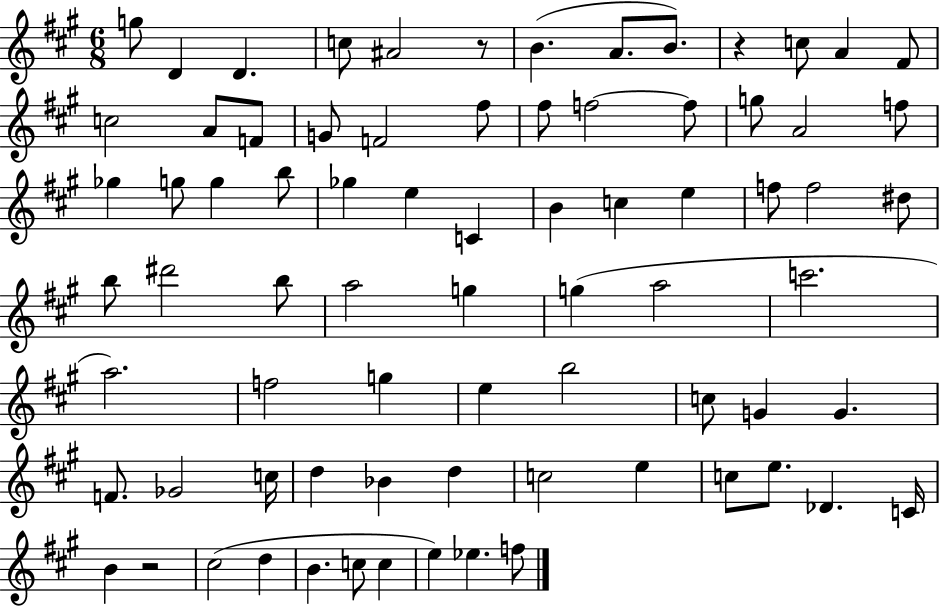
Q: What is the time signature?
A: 6/8